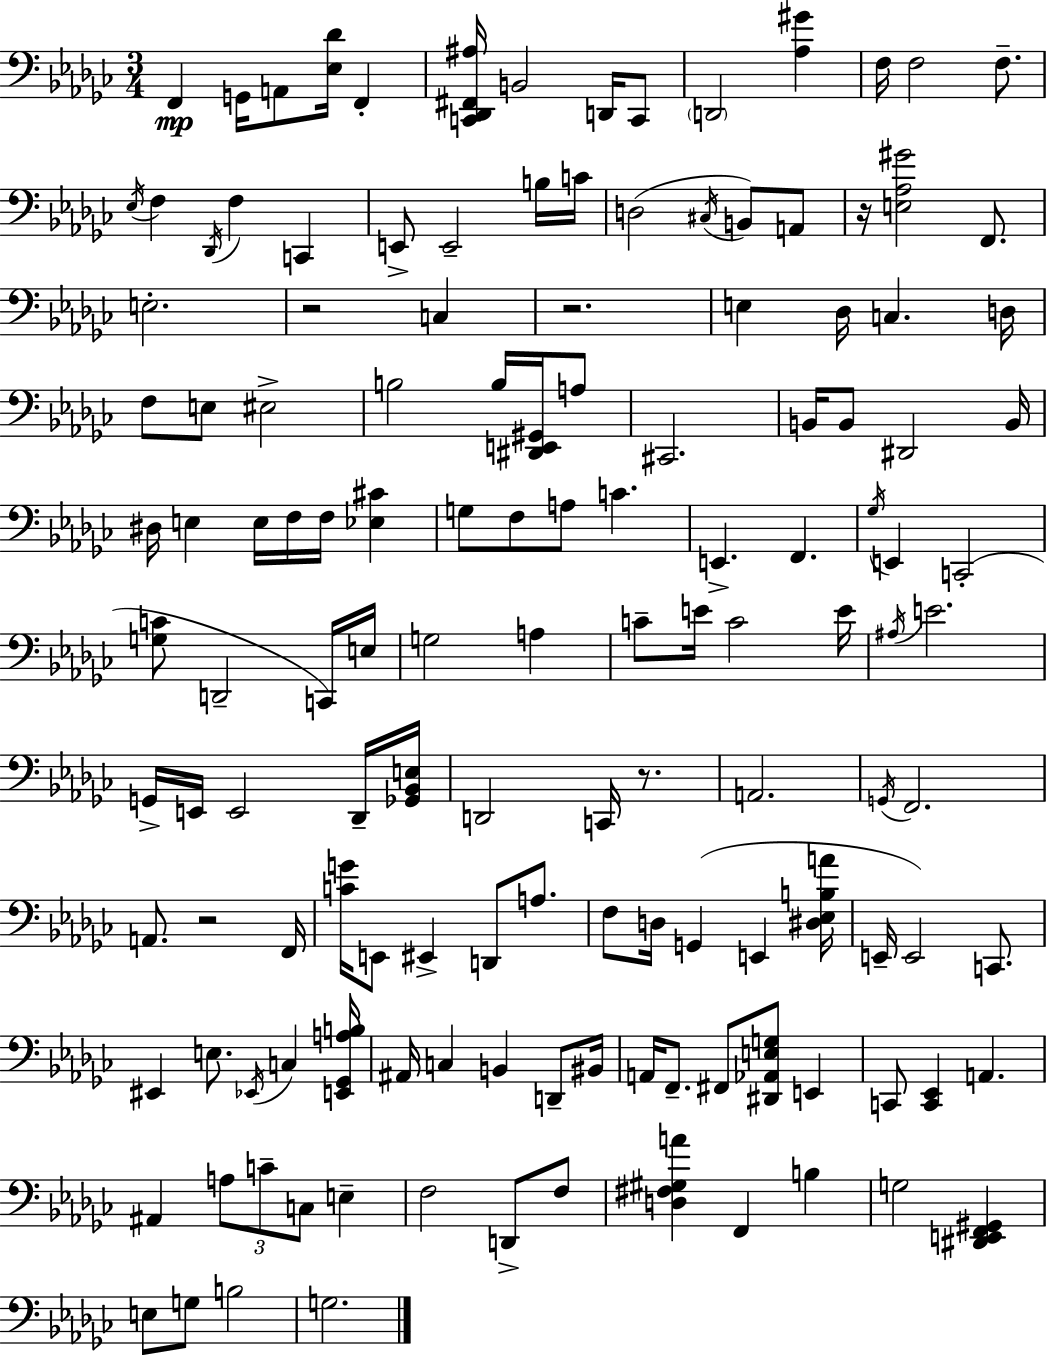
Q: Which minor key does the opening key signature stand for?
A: Eb minor